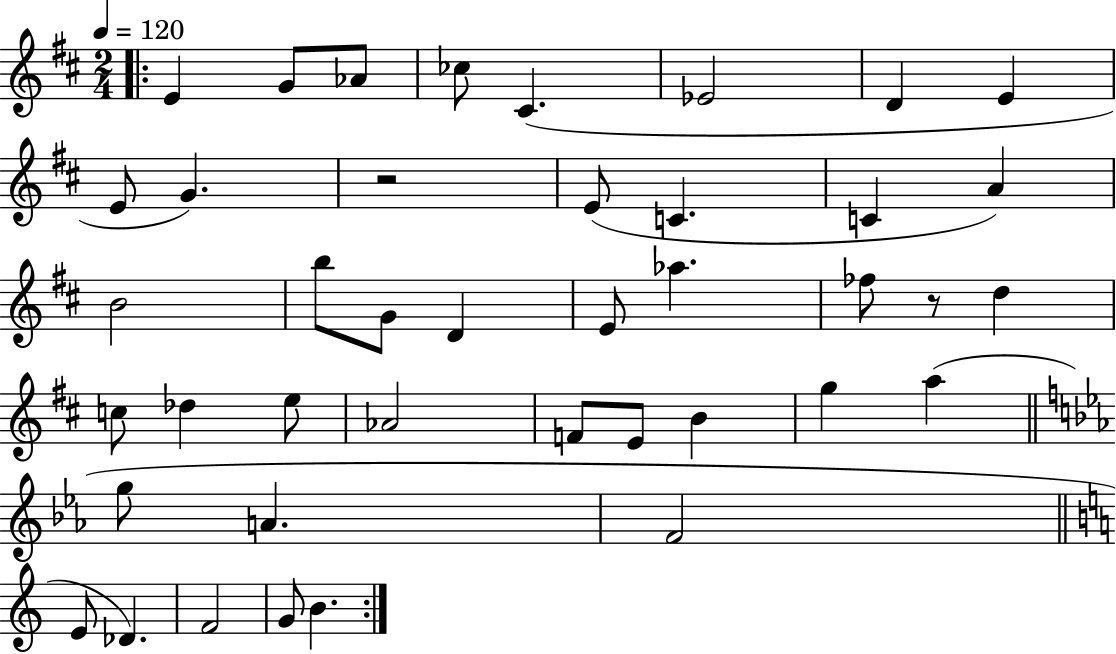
E4/q G4/e Ab4/e Cb5/e C#4/q. Eb4/h D4/q E4/q E4/e G4/q. R/h E4/e C4/q. C4/q A4/q B4/h B5/e G4/e D4/q E4/e Ab5/q. Fb5/e R/e D5/q C5/e Db5/q E5/e Ab4/h F4/e E4/e B4/q G5/q A5/q G5/e A4/q. F4/h E4/e Db4/q. F4/h G4/e B4/q.